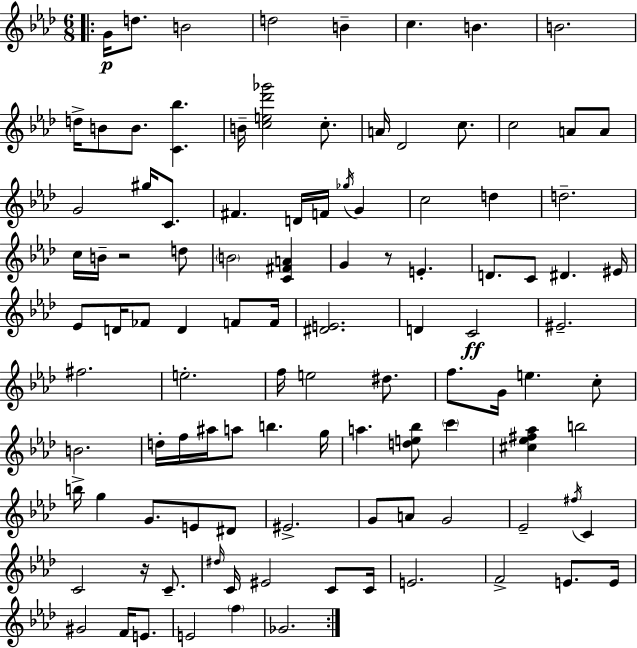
G4/s D5/e. B4/h D5/h B4/q C5/q. B4/q. B4/h. D5/s B4/e B4/e. [C4,Bb5]/q. B4/s [C5,E5,Db6,Gb6]/h C5/e. A4/s Db4/h C5/e. C5/h A4/e A4/e G4/h G#5/s C4/e. F#4/q. D4/s F4/s {Gb5/s} G4/q C5/h D5/q D5/h. C5/s B4/s R/h D5/e B4/h [C4,F#4,A4]/q G4/q R/e E4/q. D4/e. C4/e D#4/q. E#4/s Eb4/e D4/s Fb4/e D4/q F4/e F4/s [D#4,E4]/h. D4/q C4/h E#4/h. F#5/h. E5/h. F5/s E5/h D#5/e. F5/e. G4/s E5/q. C5/e B4/h. D5/s F5/s A#5/s A5/e B5/q. G5/s A5/q. [D5,E5,Bb5]/e C6/q [C#5,Eb5,F#5,Ab5]/q B5/h B5/s G5/q G4/e. E4/e D#4/e E#4/h. G4/e A4/e G4/h Eb4/h {F#5/s} C4/q C4/h R/s C4/e. {D#5/s} C4/s E#4/h C4/e C4/s E4/h. F4/h E4/e. E4/s G#4/h F4/s E4/e. E4/h F5/q Gb4/h.